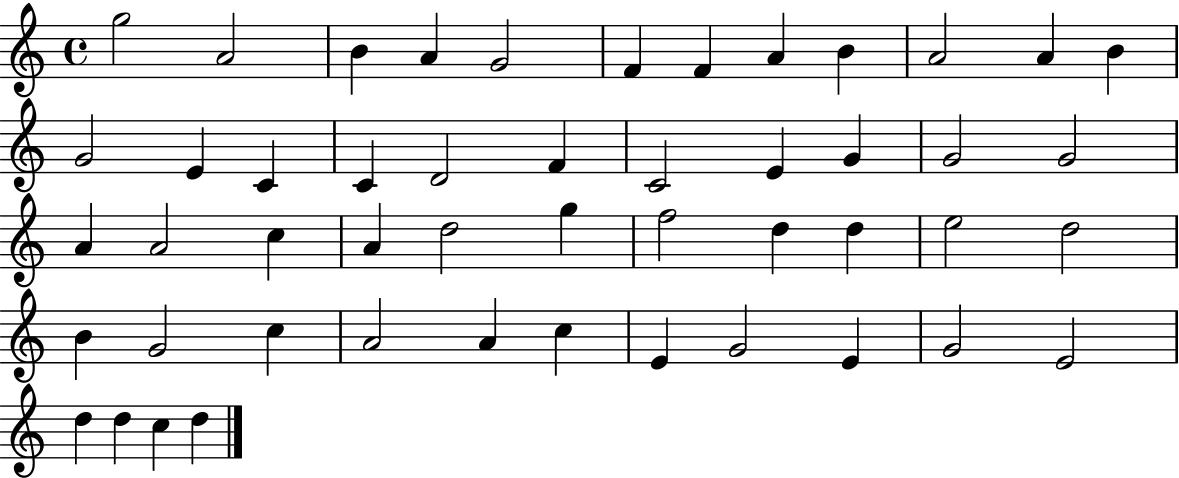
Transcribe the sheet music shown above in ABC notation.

X:1
T:
M:C
L:1/8
K:C
g4 A4 | B2 A2 G4 | F2 F2 A2 B2 | A4 A2 B2 |
G4 E2 C2 | C2 D4 F2 | C4 E2 G2 | G4 G4 |
A2 A4 c2 | A2 d4 g2 | f4 d2 d2 | e4 d4 |
B2 G4 c2 | A4 A2 c2 | E2 G4 E2 | G4 E4 |
d2 d2 c2 d2 |]